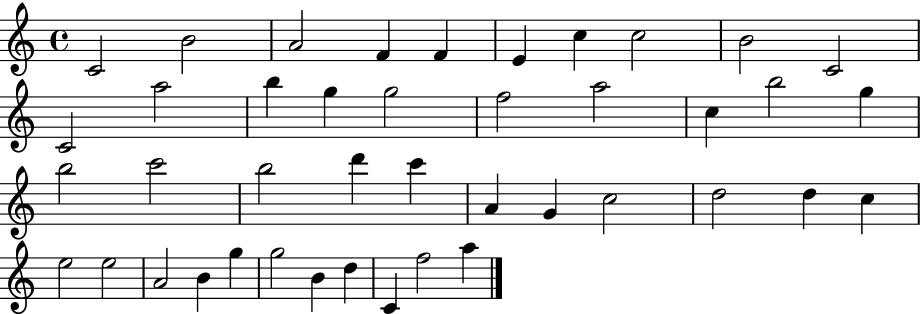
{
  \clef treble
  \time 4/4
  \defaultTimeSignature
  \key c \major
  c'2 b'2 | a'2 f'4 f'4 | e'4 c''4 c''2 | b'2 c'2 | \break c'2 a''2 | b''4 g''4 g''2 | f''2 a''2 | c''4 b''2 g''4 | \break b''2 c'''2 | b''2 d'''4 c'''4 | a'4 g'4 c''2 | d''2 d''4 c''4 | \break e''2 e''2 | a'2 b'4 g''4 | g''2 b'4 d''4 | c'4 f''2 a''4 | \break \bar "|."
}